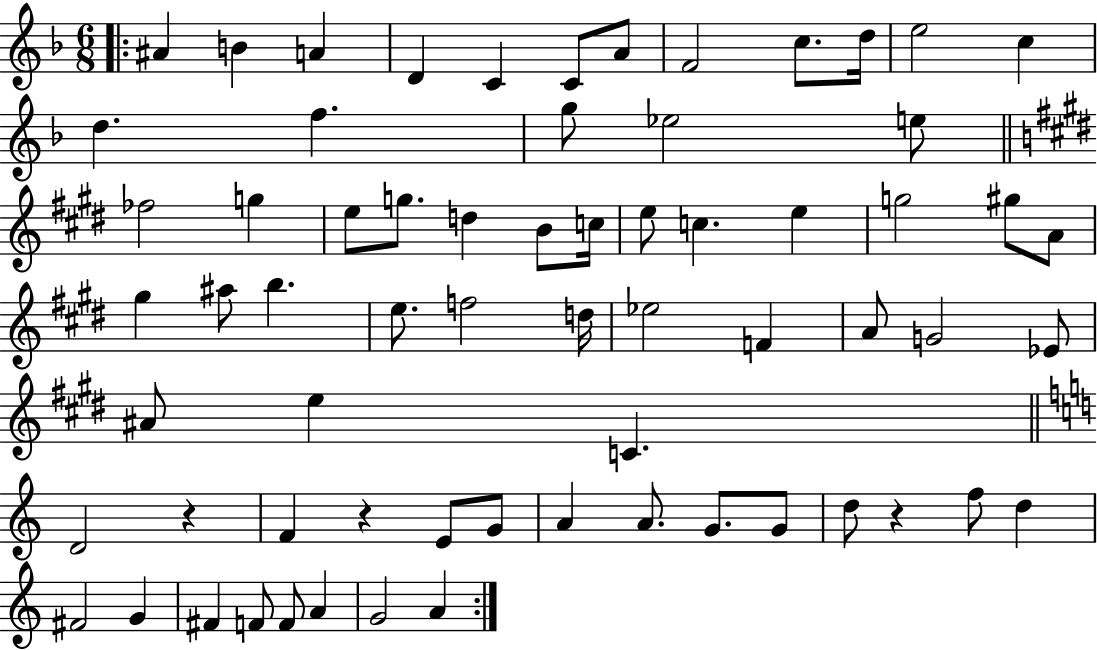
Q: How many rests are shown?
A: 3